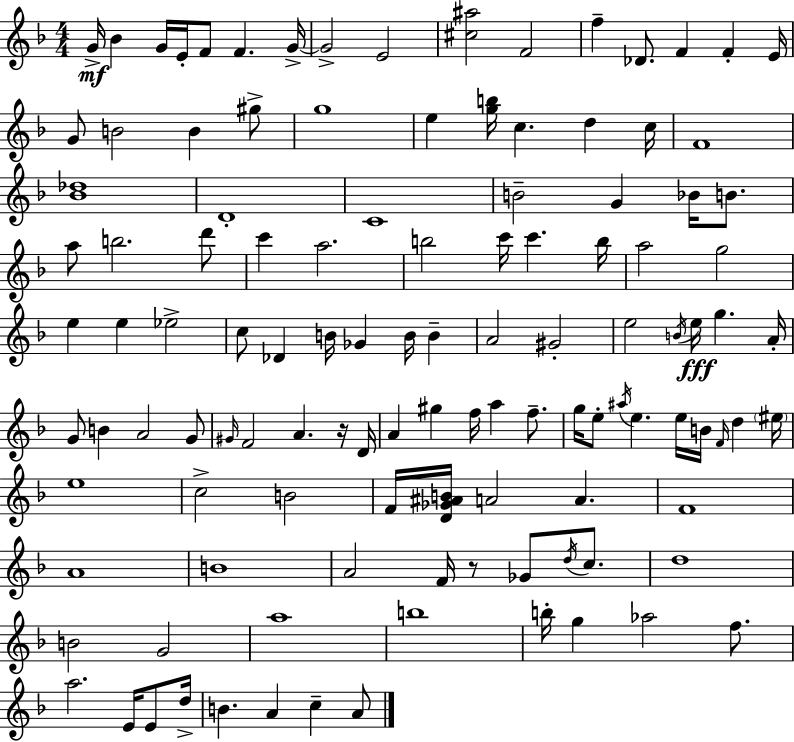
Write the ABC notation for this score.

X:1
T:
M:4/4
L:1/8
K:Dm
!mf!!accent!G/2 B2 G/2 .E/2 F F3 !accent!G/2- | !accent!G4 E4 | [^c^a]4 F4 | !tenuto!f2 _D3/2 F2 .F2 E/2 |
G =B4 =B2 !accent!^g | g8 | e2 [g=b]/2 c3 d2 c/2 | F8 |
[B_d]8 | .D8 | C8 | !tenuto!=B4 G2 _B/2 =B3/2 |
a =b6 d' | c'2 a6 | =b4 c'/2 c'3 =b/2 | a4 g4 |
e2 e2 !accent!_e4 | c _D2 =B/2 _G2 =B/2 !tenuto!=B2 | A4 .^G4 | e4 {/=B/2} !fff!e/2 g3 .A/2 |
G =B2 A4 G | {^G/2} F4 A3 z/2 D/2 | A2 ^g2 f/2 a2 !tenuto!f3/2 | g/2 .e {/^a/2} e3 e/2 =B/2 {F/2} d2 ^e/2 |
e8 | !accent!c4 =B4 | F/2 [D_G^A=B]/2 =A4 =A3 | F8 |
A8 | =B8 | A4 F/2 z _G {/d/2} c3/2 | d8 |
=B4 G4 | a8 | =b8 | .=b/2 g2 _a4 f3/2 |
a6 E/2 E !accent!d/2 | =B3 A2 !tenuto!c2 A |]